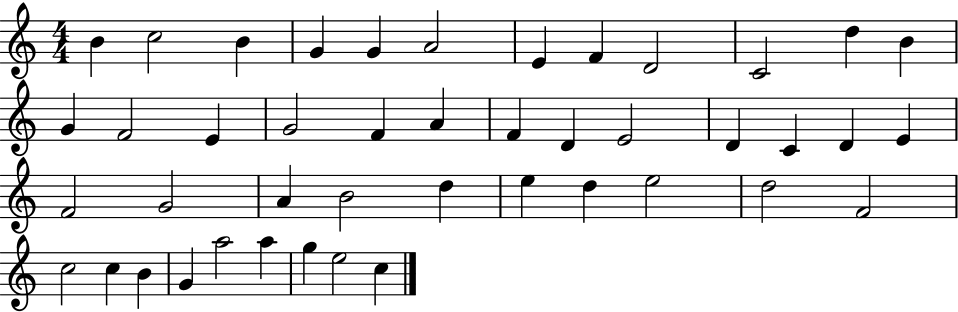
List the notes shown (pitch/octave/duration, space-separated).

B4/q C5/h B4/q G4/q G4/q A4/h E4/q F4/q D4/h C4/h D5/q B4/q G4/q F4/h E4/q G4/h F4/q A4/q F4/q D4/q E4/h D4/q C4/q D4/q E4/q F4/h G4/h A4/q B4/h D5/q E5/q D5/q E5/h D5/h F4/h C5/h C5/q B4/q G4/q A5/h A5/q G5/q E5/h C5/q